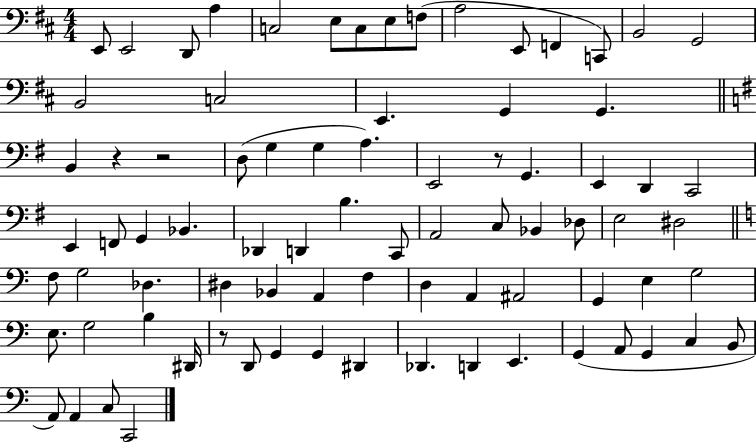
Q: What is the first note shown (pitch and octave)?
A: E2